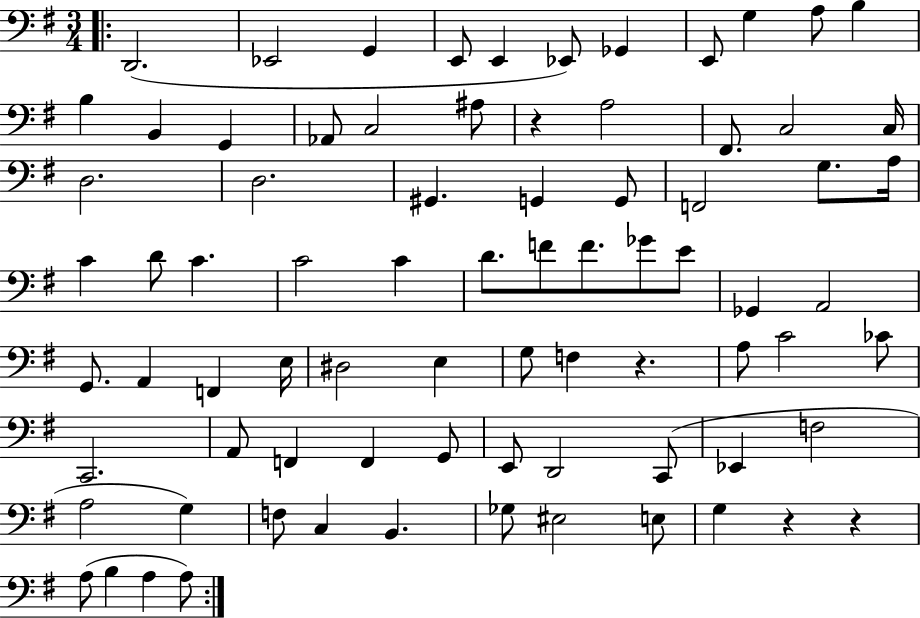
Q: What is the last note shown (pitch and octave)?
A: A3